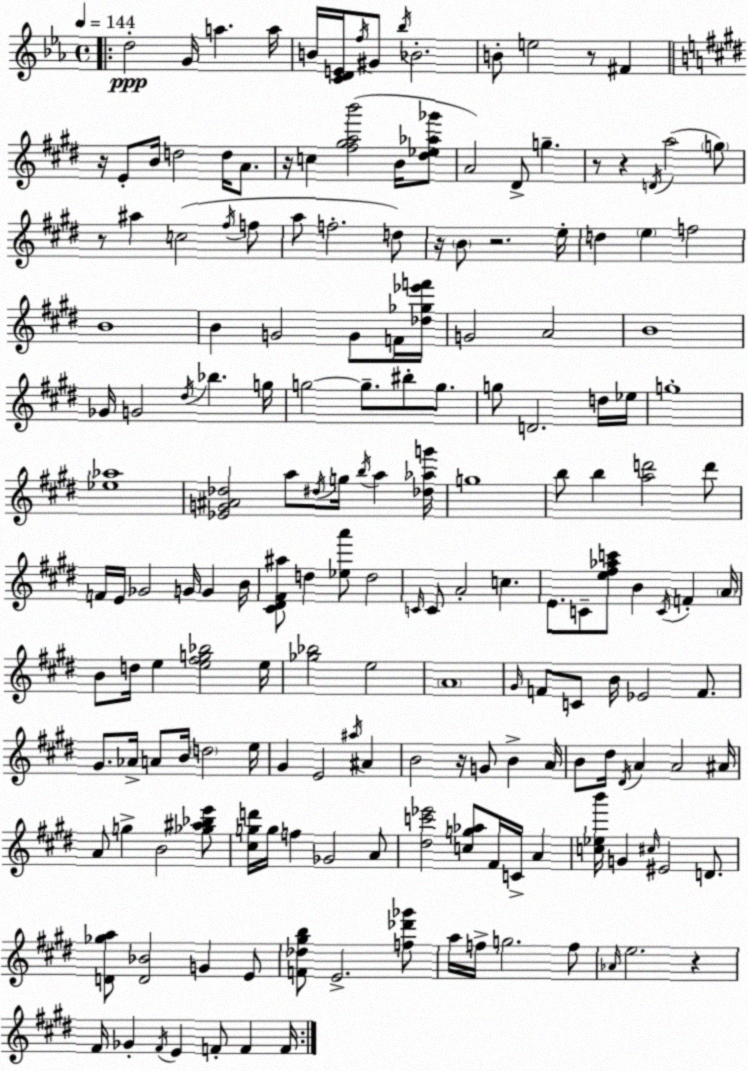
X:1
T:
M:C
L:1/8
Q:1/4=144
K:Cm
|: !ppp!.d4 G/2 =a3 =a/2 | =B/2 [CD=E]/2 {/f/2} ^G {/_b/2} ._B6 | .=B =e4 z ^F2 ||
K:E
z/2 .E B/2 =d4 =d/2 A3/2 | z/2 =c2 ([fgab']4 B/2 [d_e_a_g'] | A4) !accent!D !tenuto!=g3 | z z2 {/=D/2} (a4 =g) |
z ^a2 (=c4 {/f/2} =f | a .=f6 =d) | z/2 B z6 .e/2 | =d2 e2 =f4 |
B8 | B2 =G4 =G =F/2 [_d_g_e'=f']/2 | =G4 A4 | B8 |
_G/2 =G4 {/d/2} _b3 =g/2 | =g4- !tenuto!=g3/2 .^b =g3/2 | =g =D6 =d/2 _e/2 | .=g8 |
[_e_a]8 | [_E=G^A_d]4 =a {/^d/2} =g/2 {/b/2} =a2 [_d_a=g']/2 | =g8 | b b2 [a=d']4 =d' |
=F/2 E/2 _G4 =G/2 =G2 B/2 | [CDF^a] =d2 [_e=a'] =d4 | {=C/2} =C .A4 =c3 | E3/2 !tenuto!=C [ef_a=c'] B2 {/=C/2} .=F2 =A/2 |
B =d/2 e2 [ef=g_b]4 e/2 | [_g_b]4 e4 | A8 | {G/2} =F =C B/2 _E4 =F3/2 |
G3/2 !accent!_A/2 =A B/2 =d4 e/2 | G2 E4 {/^a/2} ^A2 | B4 z/2 =G !accent!B2 A/2 | B d/2 {/D/2} A2 A4 ^A/2 |
A !accent!=g2 B4 [_g^a_be'] | [c=g=d']/2 =g/2 =f2 _G4 A | [d=c'_e']4 [=c=g_a] F/2 !accent!=C/2 =A2 | [=c_eb']/2 =G2 {^c/2} ^E4 =D3/2 |
[=D_ga] [=D_B]4 =G2 E | [=F_dgb] !accent!E6 [=f_d'_g'] | a/2 !accent!=f/2 =g6 =f | {_A/2} e6 z2 |
F/2 ._G2 {/F/2} E2 .=F =F2 =F/2 :|